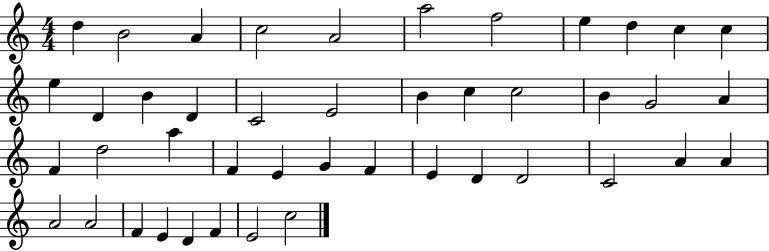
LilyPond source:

{
  \clef treble
  \numericTimeSignature
  \time 4/4
  \key c \major
  d''4 b'2 a'4 | c''2 a'2 | a''2 f''2 | e''4 d''4 c''4 c''4 | \break e''4 d'4 b'4 d'4 | c'2 e'2 | b'4 c''4 c''2 | b'4 g'2 a'4 | \break f'4 d''2 a''4 | f'4 e'4 g'4 f'4 | e'4 d'4 d'2 | c'2 a'4 a'4 | \break a'2 a'2 | f'4 e'4 d'4 f'4 | e'2 c''2 | \bar "|."
}